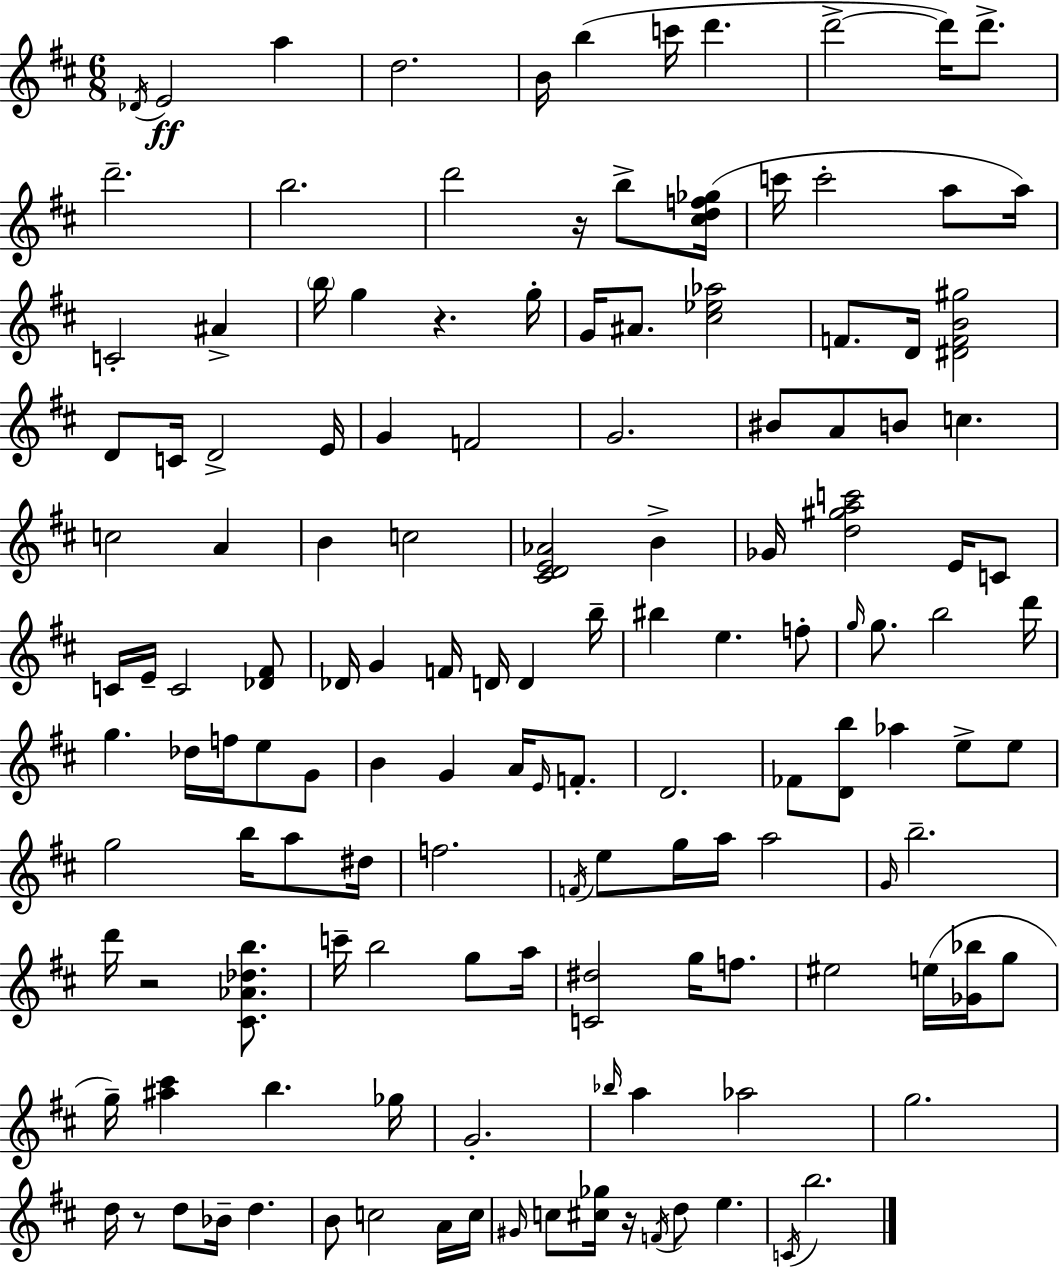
{Db4/s} E4/h A5/q D5/h. B4/s B5/q C6/s D6/q. D6/h D6/s D6/e. D6/h. B5/h. D6/h R/s B5/e [C#5,D5,F5,Gb5]/s C6/s C6/h A5/e A5/s C4/h A#4/q B5/s G5/q R/q. G5/s G4/s A#4/e. [C#5,Eb5,Ab5]/h F4/e. D4/s [D#4,F4,B4,G#5]/h D4/e C4/s D4/h E4/s G4/q F4/h G4/h. B#4/e A4/e B4/e C5/q. C5/h A4/q B4/q C5/h [C#4,D4,E4,Ab4]/h B4/q Gb4/s [D5,G#5,A5,C6]/h E4/s C4/e C4/s E4/s C4/h [Db4,F#4]/e Db4/s G4/q F4/s D4/s D4/q B5/s B#5/q E5/q. F5/e {G5/s} G5/e. B5/h D6/s G5/q. Db5/s F5/s E5/e G4/e B4/q G4/q A4/s {E4/s} F4/e. D4/h. Fb4/e [D4,B5]/e Ab5/q E5/e E5/e G5/h B5/s A5/e D#5/s F5/h. {F4/s} E5/e G5/s A5/s A5/h {G4/s} B5/h. D6/s R/h [C#4,Ab4,Db5,B5]/e. C6/s B5/h G5/e A5/s [C4,D#5]/h G5/s F5/e. E#5/h E5/s [Gb4,Bb5]/s G5/e G5/s [A#5,C#6]/q B5/q. Gb5/s G4/h. {Bb5/s} A5/q Ab5/h G5/h. D5/s R/e D5/e Bb4/s D5/q. B4/e C5/h A4/s C5/s {G#4/s} C5/e [C#5,Gb5]/s R/s {F4/s} D5/e E5/q. {C4/s} B5/h.